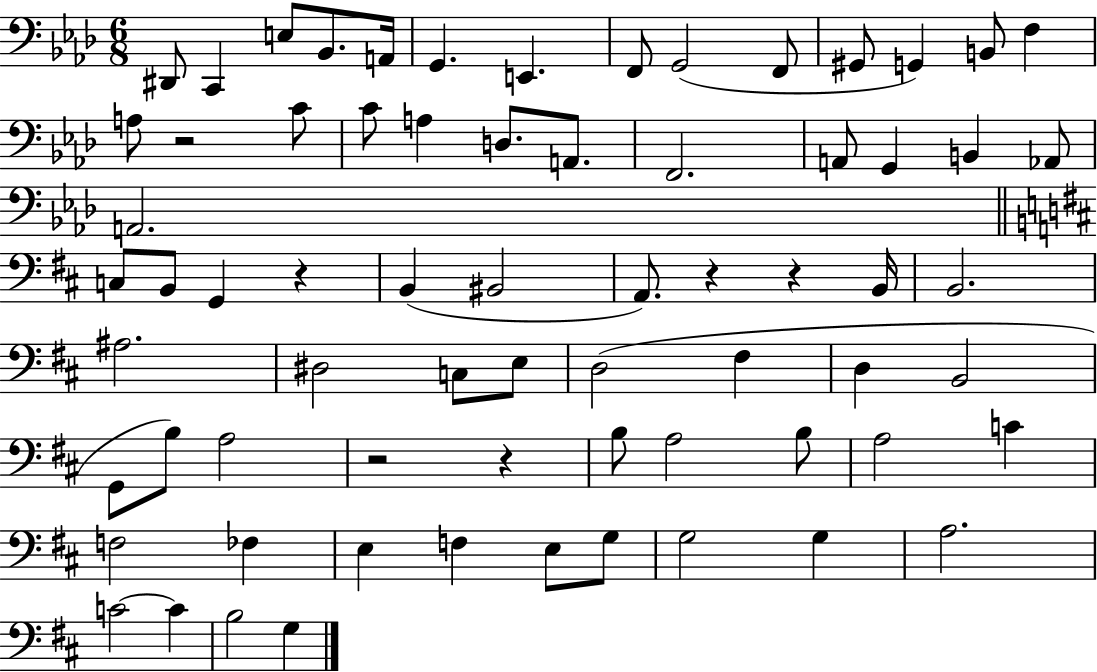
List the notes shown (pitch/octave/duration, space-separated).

D#2/e C2/q E3/e Bb2/e. A2/s G2/q. E2/q. F2/e G2/h F2/e G#2/e G2/q B2/e F3/q A3/e R/h C4/e C4/e A3/q D3/e. A2/e. F2/h. A2/e G2/q B2/q Ab2/e A2/h. C3/e B2/e G2/q R/q B2/q B#2/h A2/e. R/q R/q B2/s B2/h. A#3/h. D#3/h C3/e E3/e D3/h F#3/q D3/q B2/h G2/e B3/e A3/h R/h R/q B3/e A3/h B3/e A3/h C4/q F3/h Fb3/q E3/q F3/q E3/e G3/e G3/h G3/q A3/h. C4/h C4/q B3/h G3/q